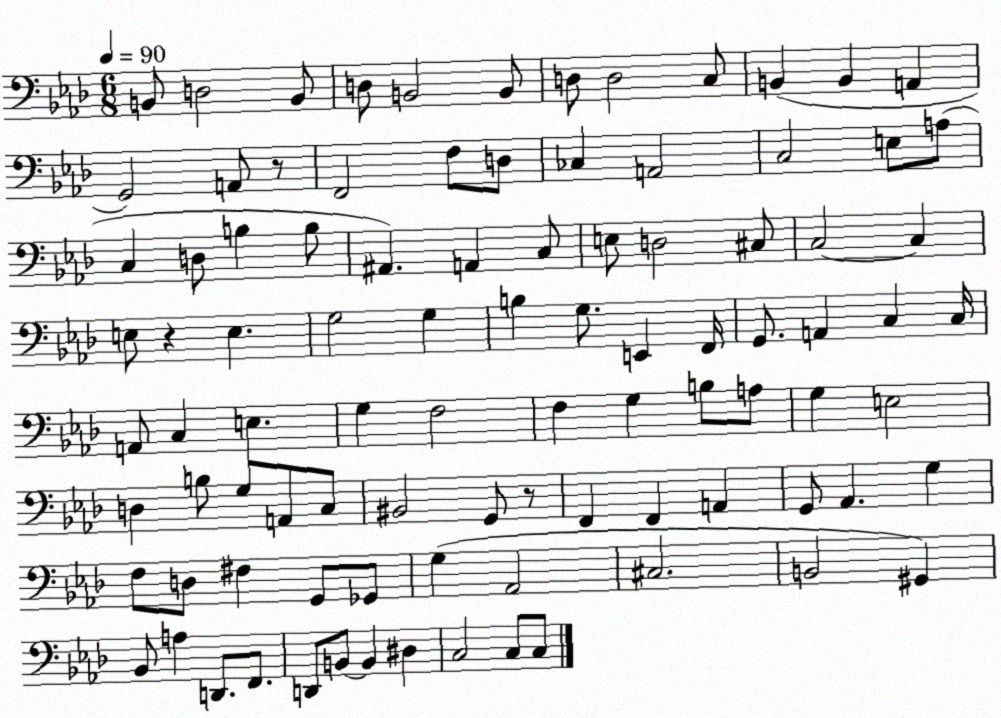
X:1
T:
M:6/8
L:1/8
Q:1/4=90
K:Ab clef=bass
=B,, =D,4 =B,, | =D, =B,,4 =B,, | =D, =D,4 C, | (=B,,2 =B,,2 =A,,2 |
G,,4) =A,, z | F,,4 F, =D, | _C,2 =A,,4 | C,4 =E, (=A, |
C,2 =D, =B,2 =B, | ^A,,3) =A,,2 C, | =E, =D,4 ^C, | C,4- C,2 |
=E, z2 =E,3 | G,4 G,2 | =B,2 G,3/2 =E,,2 F,,/2 | G,,3/2 =A,,2 C,2 C,/2 |
=A,, C,2 =E,3 | G,2 F,4 | F,2 G,2 =B, =A, | G,2 =E,4 |
=D,2 =B, G, =A,, C, | ^B,,4 G,, z | F,,2 F,,2 =A,,2 | G,, A,,3 G,2 |
F, =D, ^F,2 G,, _G,, | (G,2 A,,4 | ^C,6 | =B,,4 ^G,,2) |
B,, =A,2 =D,,3/2 F,,3/2 | =D,, =B,,- =B,,2 ^D,2 | C,4 C, C, |]